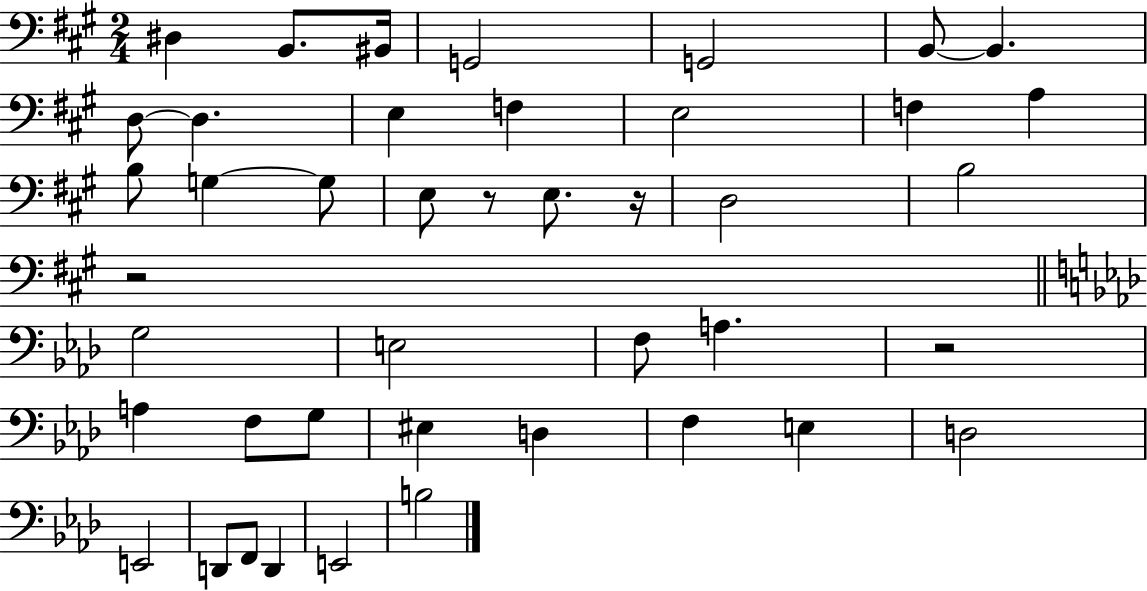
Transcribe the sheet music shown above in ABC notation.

X:1
T:
M:2/4
L:1/8
K:A clef=bass
^D,2 B,,3/2 ^B,,/2 | =G,,4 | =G,,4 | B,,- B,,3 |
D,- D,3 | E,2 =F,2 | E,4 | =F,2 A,2 |
B, =G,2- =G, | E, z E,3/2 z/2 | D,4 | B,4 |
z4 ||
K:Ab clef=bass
G,4 | =E,4 | F, =A,3 | z4 |
=A,2 F, G, | ^E,2 =D,2 | F,2 =E,2 | =D,4 |
=E,,4 | =D,, F,, =D,,2 | =E,,4 | =B,4 |]